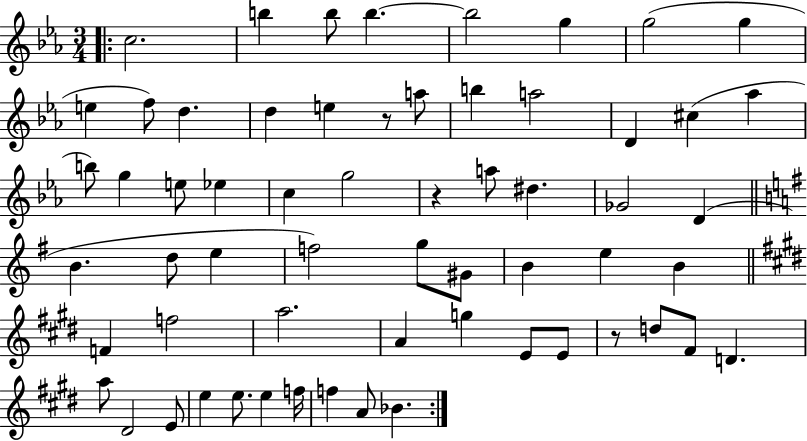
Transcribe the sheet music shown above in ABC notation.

X:1
T:
M:3/4
L:1/8
K:Eb
|: c6 | =b2 =b =b3- | =b4 g2 | (g4 g2 |
=e2 f) d3 | d2 =e2 z =a | =b2 =a4 | D2 (^c2 a2 |
=b) g2 =e _e2 | c2 g4 | z2 =a ^d3 | _G4 (D2 ||
K:G
B3 d e2 | =f4) g ^G | B2 e2 B2 ||
K:E
=F2 =f4 | a6 | A2 =g2 E E | z =d F =D3 |
a D4 E | e2 e3/2 e2 =f/2 | =f2 A _B3 :|